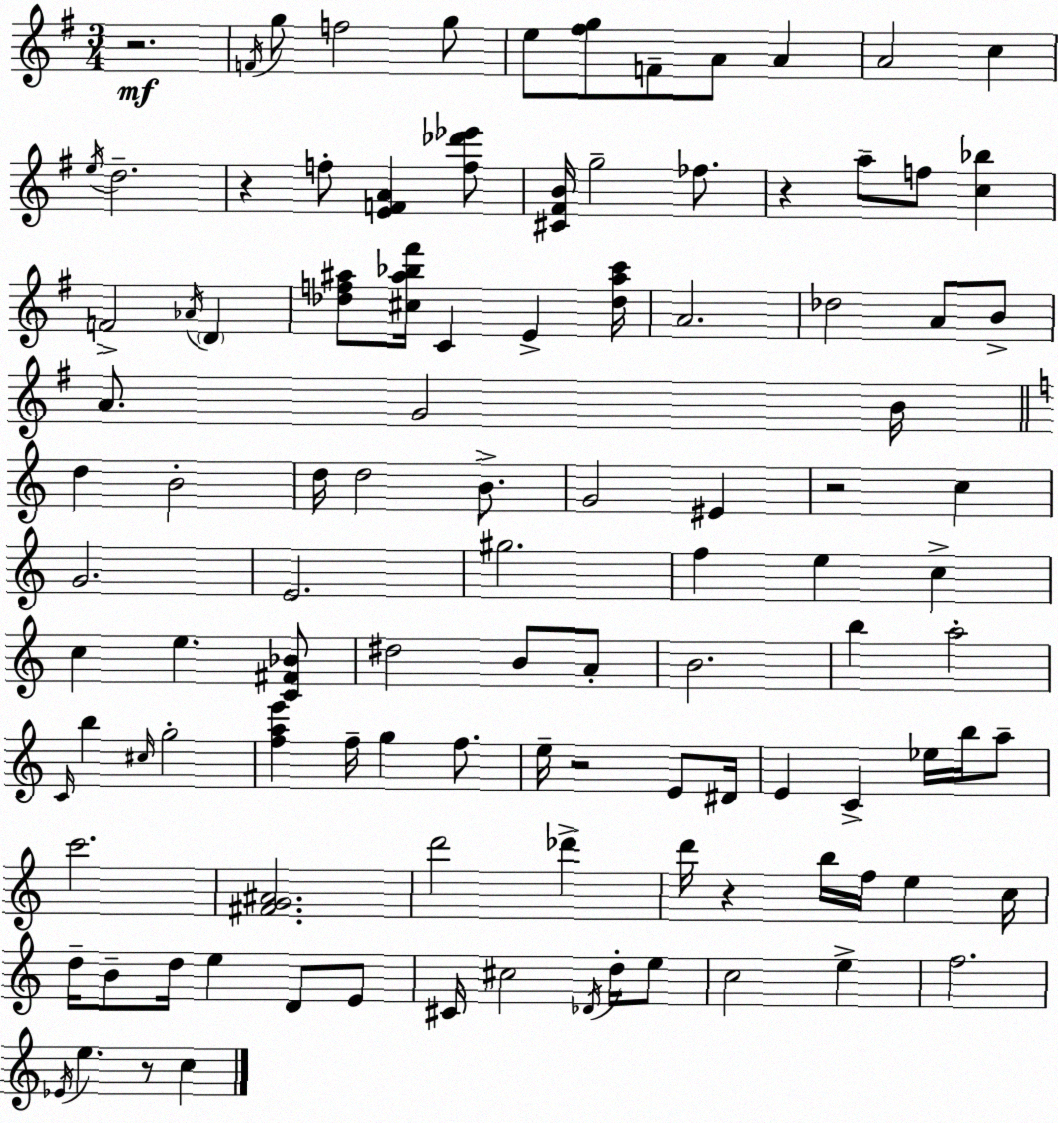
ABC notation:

X:1
T:
M:3/4
L:1/8
K:G
!mf!z6 | {/=F/2} g =f4 g | e [fg] !tenuto!=F A A2 | A4 c2 |
{/e/2} !tenuto!d6 | z2 .=f [E=FA]2 [=f_d'_e'] | [^CFB]/2 !tenuto!g4 _f3/2 | z2 !tenuto!a =f [c_b]2 |
!accent!=F4 {/_A/2} D2 | [_d=f^a] [^c^a_b^f']/2 =C2 !accent!E2 [_d^a=c']/2 | A6 | _d4 A !accent!B |
A3/2 G4 B/2 ||
K:Am
d2 .B4 | d/2 d4 !accent!B3/2 | G4 ^E2 | z4 c2 |
G6 | E6 | ^g6 | f2 e2 !accent!c2 |
c2 e3 [C^F_B] | ^d4 B .A | B6 | b2 .a4 |
{C/2} b2 {^c/2} .g4 | [fae']2 !tenuto!f/2 g2 f3/2 | !tenuto!e/2 z4 E ^D/2 | E2 !accent!C2 _e/2 b/2 !tenuto!a |
c'6 | [^FG^A]6 | d'4 !accent!_d'2 | d'/2 z2 b/2 f/2 e2 c/2 |
!tenuto!d/2 !tenuto!B d/2 e2 D E | ^C/2 ^c4 {/_D/2} .=d/2 e | c4 !accent!e2 | f6 |
{/_E/2} =e3 z c2 |]